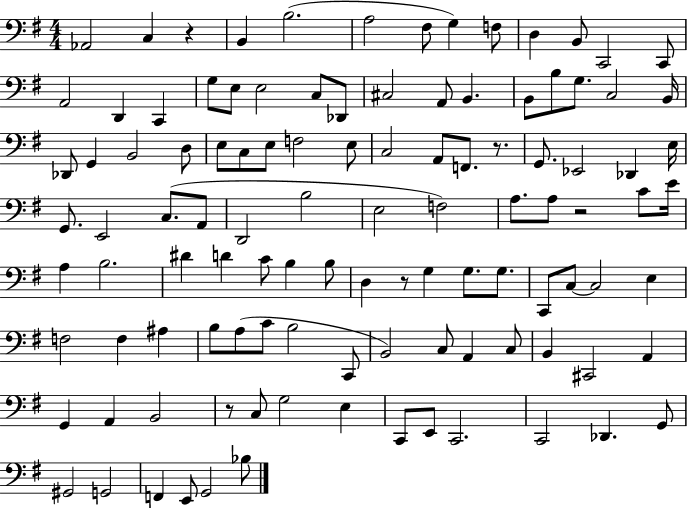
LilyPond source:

{
  \clef bass
  \numericTimeSignature
  \time 4/4
  \key g \major
  aes,2 c4 r4 | b,4 b2.( | a2 fis8 g4) f8 | d4 b,8 c,2 c,8 | \break a,2 d,4 c,4 | g8 e8 e2 c8 des,8 | cis2 a,8 b,4. | b,8 b8 g8. c2 b,16 | \break des,8 g,4 b,2 d8 | e8 c8 e8 f2 e8 | c2 a,8 f,8. r8. | g,8. ees,2 des,4 e16 | \break g,8. e,2 c8.( a,8 | d,2 b2 | e2 f2) | a8. a8 r2 c'8 e'16 | \break a4 b2. | dis'4 d'4 c'8 b4 b8 | d4 r8 g4 g8. g8. | c,8 c8~ c2 e4 | \break f2 f4 ais4 | b8 a8( c'8 b2 c,8 | b,2) c8 a,4 c8 | b,4 cis,2 a,4 | \break g,4 a,4 b,2 | r8 c8 g2 e4 | c,8 e,8 c,2. | c,2 des,4. g,8 | \break gis,2 g,2 | f,4 e,8 g,2 bes8 | \bar "|."
}